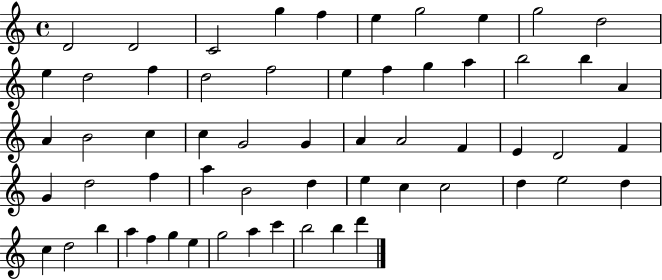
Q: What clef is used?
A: treble